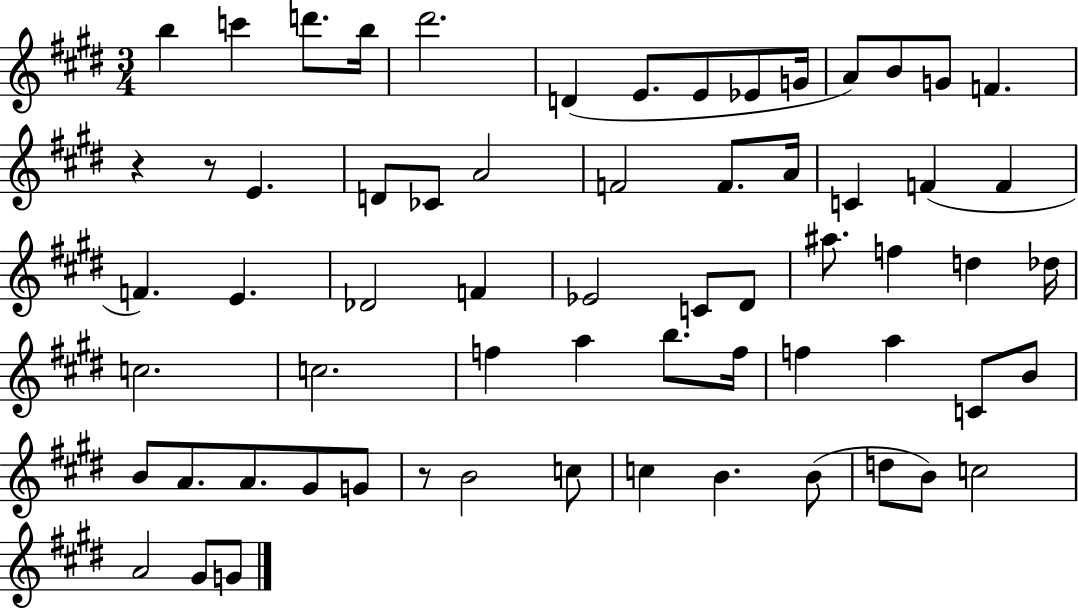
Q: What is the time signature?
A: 3/4